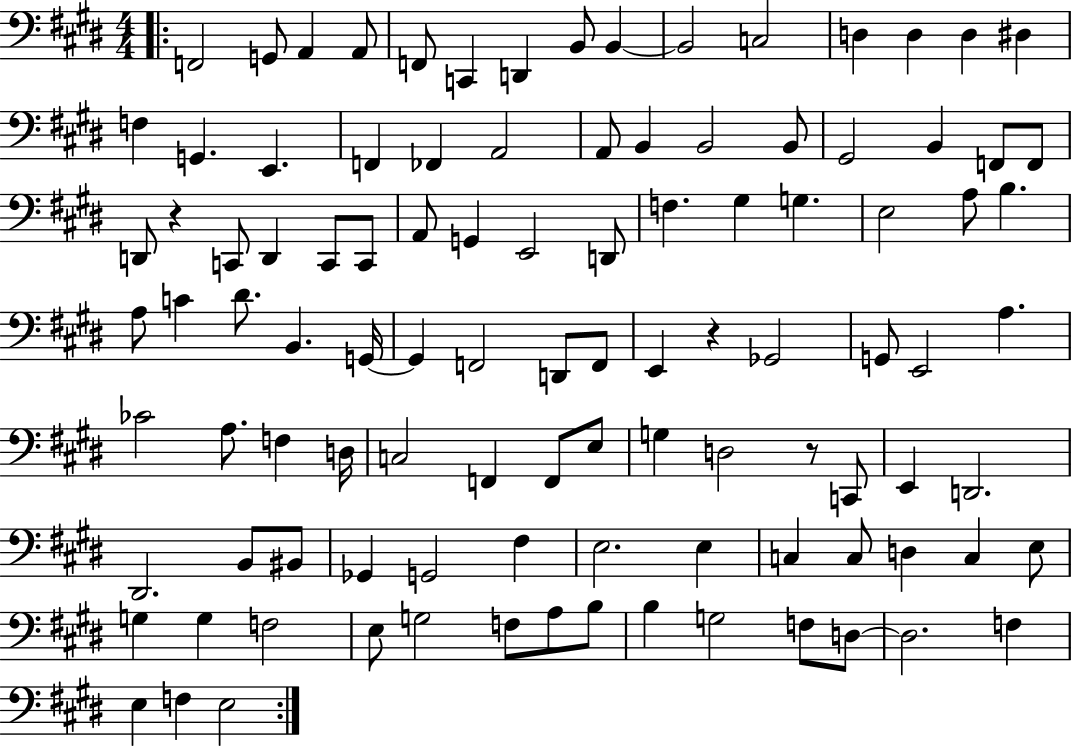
X:1
T:
M:4/4
L:1/8
K:E clef=bass
|: =F,,4 =G,, A,,2 A,, | =F,, =C,,2 =D,,2 B,, B,,2- | B,,4 =C,4 | =D,2 =D,2 =D,2 ^D,2 |
=F,2 =G,,3 E,,3 | =F,,2 _F,,2 A,,4 | A,, B,,2 B,,4 B,, | G,,4 B,,2 =F,, =F,, |
=D,, z2 =C,, =D,,2 =C,, =C,, | A,, =G,,2 E,,4 =D,, | =F,3 G,2 =G,3 | E,4 A, B,3 |
A, =C2 D3/2 B,,3 =G,,/2- | =G,,2 =F,,4 =D,, =F,, | E,,2 z2 _G,,4 | =G,, E,,4 A,3 |
_C4 A,3/2 =F,2 =D,/2 | =C,4 =F,,2 =F,, E, | =G,2 =D,4 z =C,, | E,,2 =D,,6 |
D,,6 B,, ^B,, | _G,,2 =G,,4 F,2 | E,6 E,2 | =C,2 =C, =D,2 =C,2 E, |
=G,2 =G,2 =F,4 | E, =G,4 =F, A, B, | B,2 =G,4 =F, =D,- | =D,6 =F,2 |
E,2 =F,2 E,4 :|